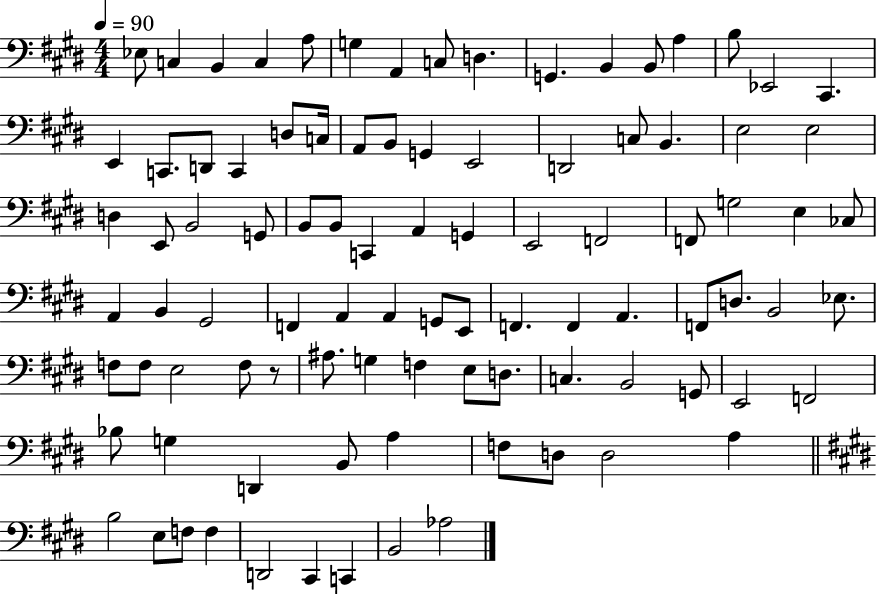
{
  \clef bass
  \numericTimeSignature
  \time 4/4
  \key e \major
  \tempo 4 = 90
  ees8 c4 b,4 c4 a8 | g4 a,4 c8 d4. | g,4. b,4 b,8 a4 | b8 ees,2 cis,4. | \break e,4 c,8. d,8 c,4 d8 c16 | a,8 b,8 g,4 e,2 | d,2 c8 b,4. | e2 e2 | \break d4 e,8 b,2 g,8 | b,8 b,8 c,4 a,4 g,4 | e,2 f,2 | f,8 g2 e4 ces8 | \break a,4 b,4 gis,2 | f,4 a,4 a,4 g,8 e,8 | f,4. f,4 a,4. | f,8 d8. b,2 ees8. | \break f8 f8 e2 f8 r8 | ais8. g4 f4 e8 d8. | c4. b,2 g,8 | e,2 f,2 | \break bes8 g4 d,4 b,8 a4 | f8 d8 d2 a4 | \bar "||" \break \key e \major b2 e8 f8 f4 | d,2 cis,4 c,4 | b,2 aes2 | \bar "|."
}